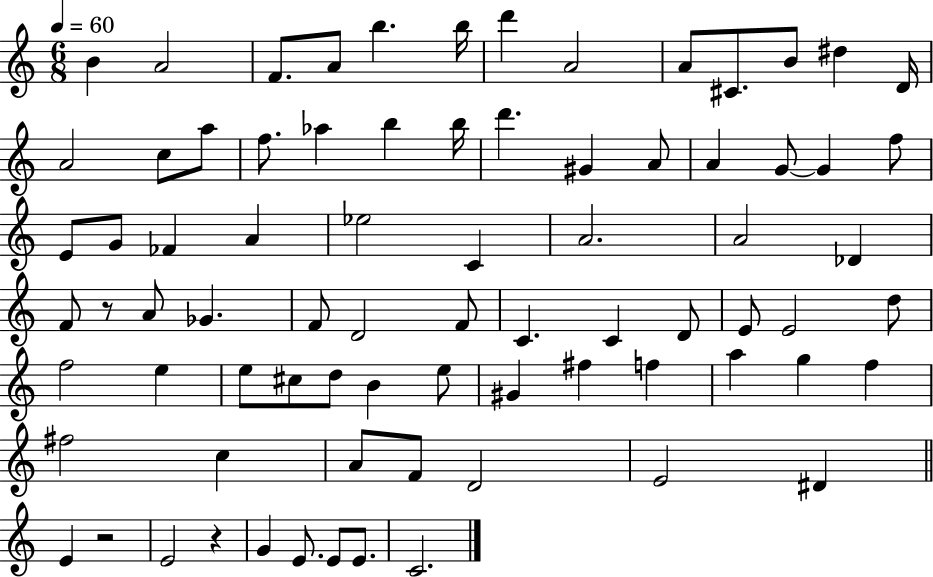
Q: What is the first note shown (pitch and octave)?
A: B4